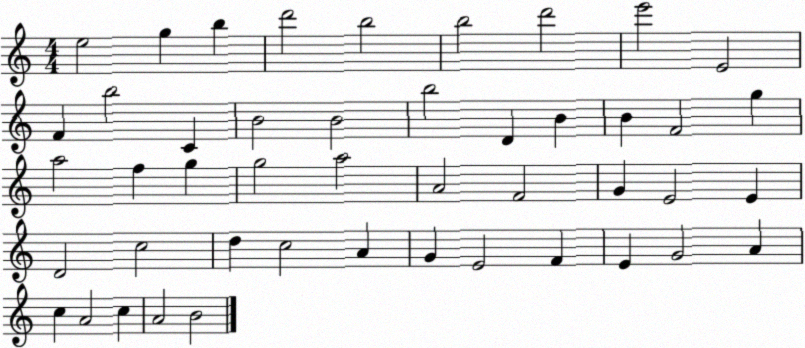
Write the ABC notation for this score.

X:1
T:
M:4/4
L:1/8
K:C
e4 g2 b2 | d'4 b4 | b4 d'4 | e'4 E4 |
F2 b4 C2 | B4 B4 | b4 D2 B2 | B2 F4 g2 |
a4 f2 g2 | g4 a4 | A4 F4 | G2 E4 E2 |
D4 c4 | d2 c4 A2 | G2 E4 F2 | E2 G4 A2 |
c2 A4 c2 | A4 B4 |]